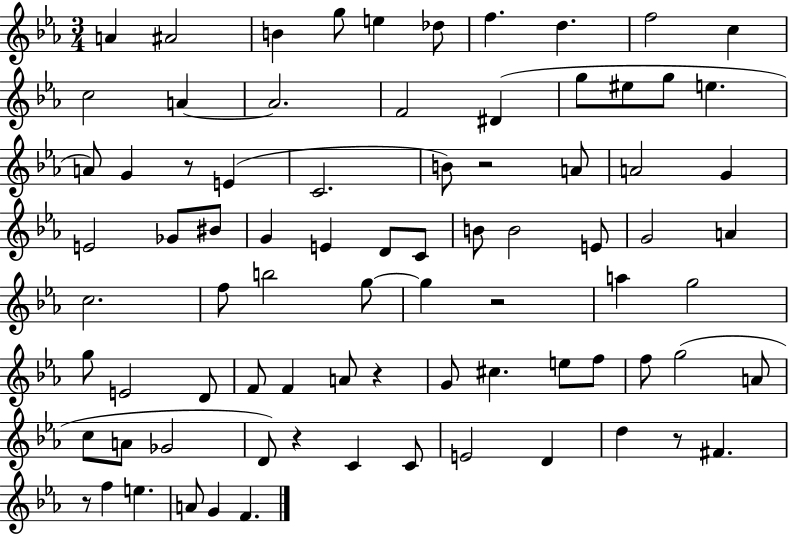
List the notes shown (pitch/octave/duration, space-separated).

A4/q A#4/h B4/q G5/e E5/q Db5/e F5/q. D5/q. F5/h C5/q C5/h A4/q A4/h. F4/h D#4/q G5/e E#5/e G5/e E5/q. A4/e G4/q R/e E4/q C4/h. B4/e R/h A4/e A4/h G4/q E4/h Gb4/e B#4/e G4/q E4/q D4/e C4/e B4/e B4/h E4/e G4/h A4/q C5/h. F5/e B5/h G5/e G5/q R/h A5/q G5/h G5/e E4/h D4/e F4/e F4/q A4/e R/q G4/e C#5/q. E5/e F5/e F5/e G5/h A4/e C5/e A4/e Gb4/h D4/e R/q C4/q C4/e E4/h D4/q D5/q R/e F#4/q. R/e F5/q E5/q. A4/e G4/q F4/q.